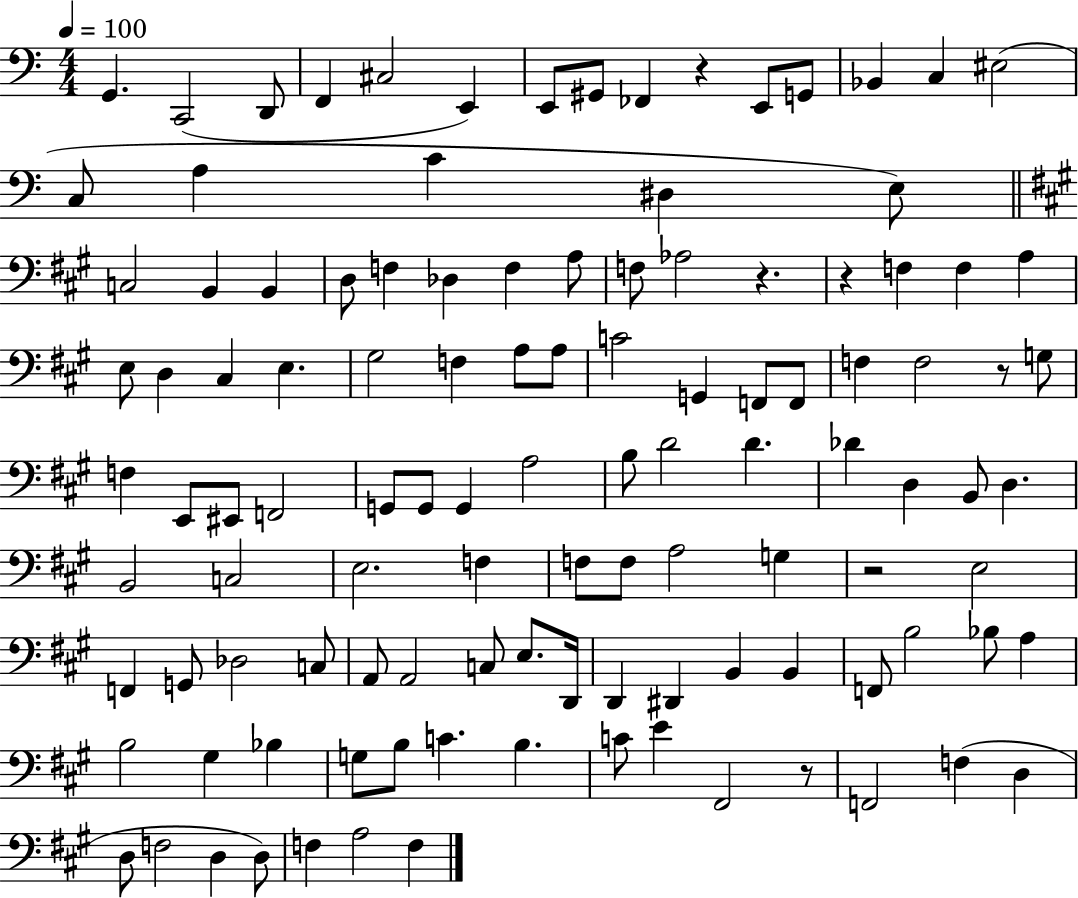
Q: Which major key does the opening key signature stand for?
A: C major